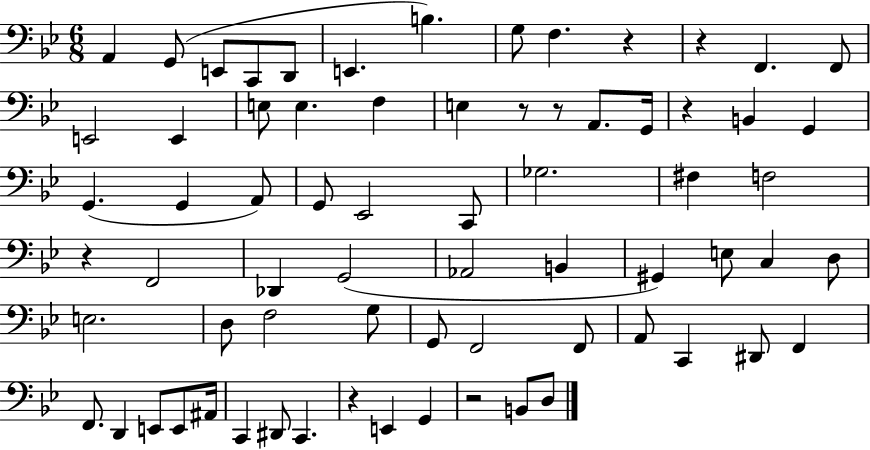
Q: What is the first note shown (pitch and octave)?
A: A2